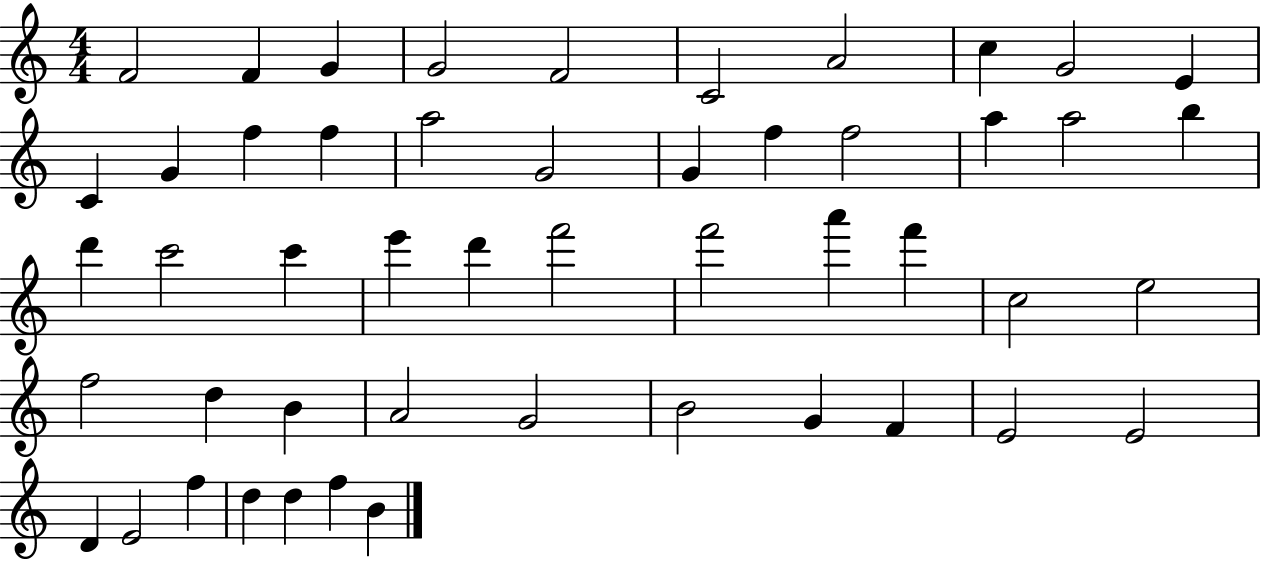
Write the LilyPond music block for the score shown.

{
  \clef treble
  \numericTimeSignature
  \time 4/4
  \key c \major
  f'2 f'4 g'4 | g'2 f'2 | c'2 a'2 | c''4 g'2 e'4 | \break c'4 g'4 f''4 f''4 | a''2 g'2 | g'4 f''4 f''2 | a''4 a''2 b''4 | \break d'''4 c'''2 c'''4 | e'''4 d'''4 f'''2 | f'''2 a'''4 f'''4 | c''2 e''2 | \break f''2 d''4 b'4 | a'2 g'2 | b'2 g'4 f'4 | e'2 e'2 | \break d'4 e'2 f''4 | d''4 d''4 f''4 b'4 | \bar "|."
}